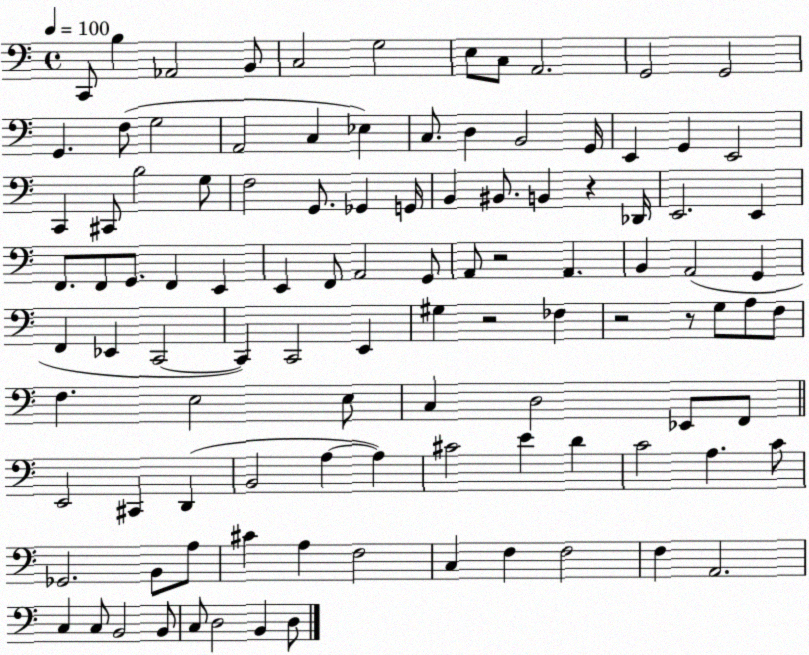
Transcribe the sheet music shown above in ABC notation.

X:1
T:
M:C
L:1/8
Q:1/4=100
K:C clef=bass
C,, B,2 _A,,4 B,, | C,4 G,4 | E, C, A,,6 | G,,4 G,,4 |
G,,3 (F, G,4 | A,,4 C,2 _E,2) | C,3/2 D,2 B,,4 G,,/2 | E,,2 G,,2 E,,4 |
C,,2 ^C,, B,4 G, | F,4 G,,3/2 _G,,2 =G,,/2 | B,,2 ^B,,3/2 =B,,2 z2 _D,,/2 | E,,6 E,,2 |
F,,3/2 F,, G,,3/2 F,,2 E,,2 | E,,2 F,, A,,4 G,, | A,, z4 A,,3 | B,,2 (A,,4 G,,2 |
F,,2 _E,,2 C,,4- | C,,2) C,,4 E,,2 | ^G,2 z4 _F,2 | z4 z G, A, F, |
F,3 E,4 E, | C,2 D,4 _E,, F,, ||
K:C clef=bass
E,,4 ^C,,2 (D,,2 | B,,4 A,2- A,2) | ^C4 E2 D2 | C4 A,3 C |
_G,,6 B,, A, | ^C2 A,2 F,4 | C,2 F,2 F,4 | F,2 A,,6 |
C,2 C, B,,4 B,, | C, D,4 B,,2 D, |]